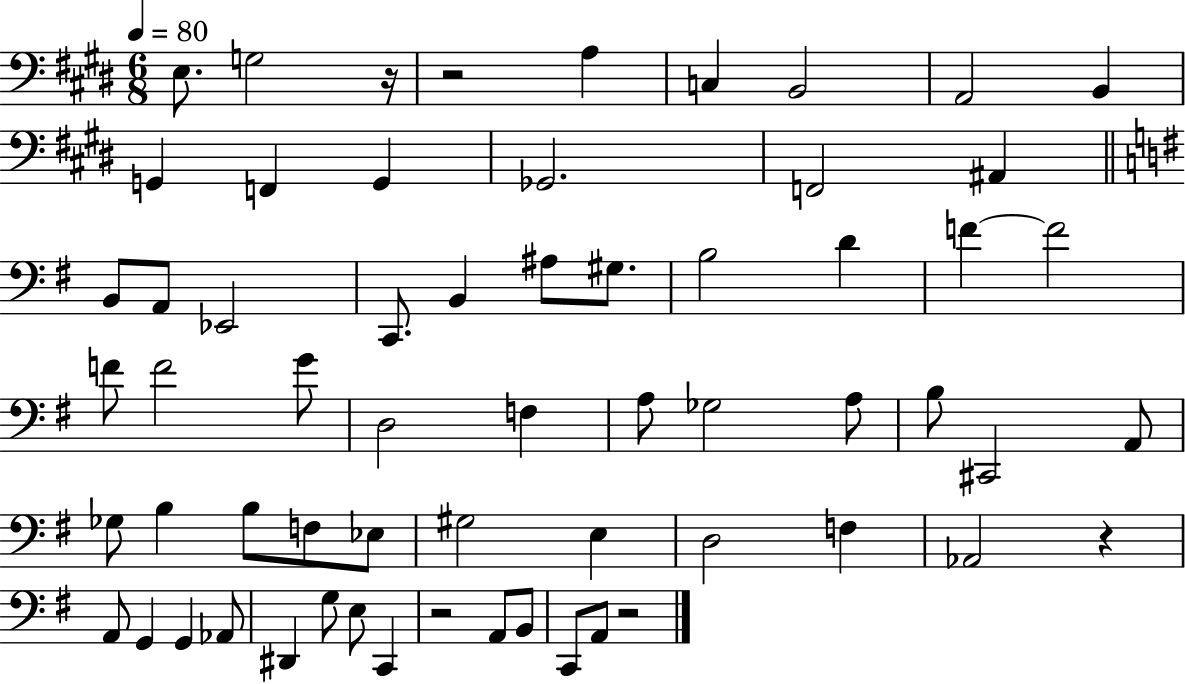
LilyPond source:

{
  \clef bass
  \numericTimeSignature
  \time 6/8
  \key e \major
  \tempo 4 = 80
  e8. g2 r16 | r2 a4 | c4 b,2 | a,2 b,4 | \break g,4 f,4 g,4 | ges,2. | f,2 ais,4 | \bar "||" \break \key g \major b,8 a,8 ees,2 | c,8. b,4 ais8 gis8. | b2 d'4 | f'4~ f'2 | \break f'8 f'2 g'8 | d2 f4 | a8 ges2 a8 | b8 cis,2 a,8 | \break ges8 b4 b8 f8 ees8 | gis2 e4 | d2 f4 | aes,2 r4 | \break a,8 g,4 g,4 aes,8 | dis,4 g8 e8 c,4 | r2 a,8 b,8 | c,8 a,8 r2 | \break \bar "|."
}